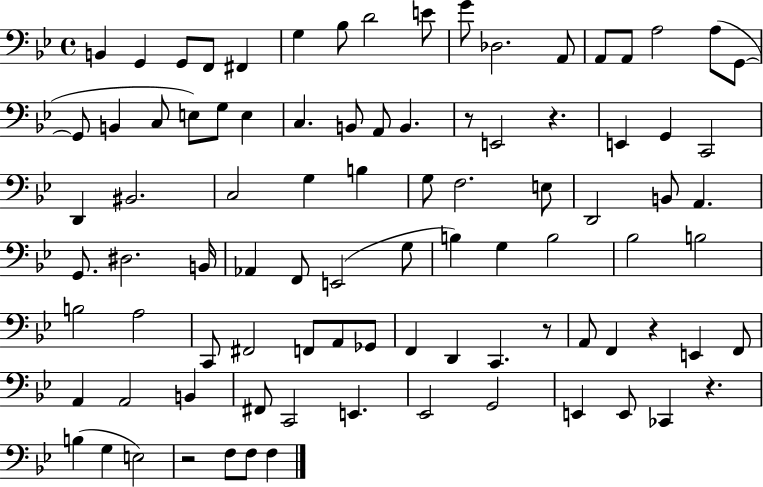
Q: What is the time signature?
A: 4/4